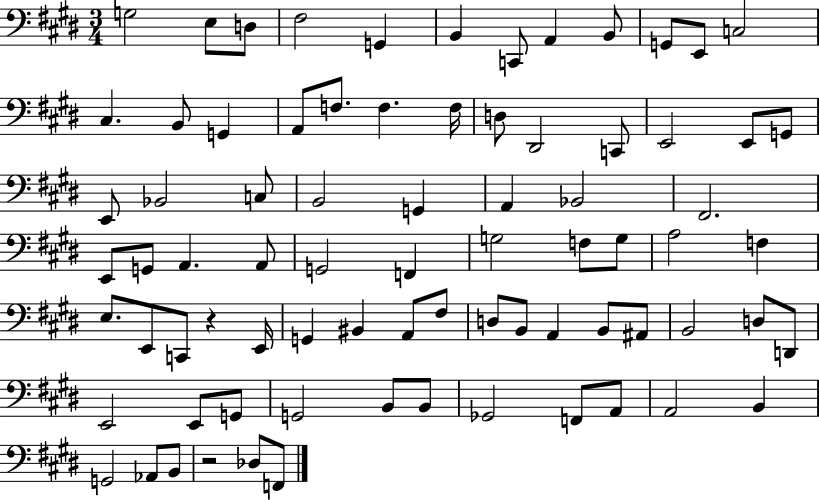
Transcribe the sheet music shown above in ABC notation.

X:1
T:
M:3/4
L:1/8
K:E clef=bass
=G,4 E, =D, | F,4 =G,,2 | B,,2 =C,, A,,2 B,, | =G,, E,, =C,4 |
C,3 B,, =G,,2 | A,, =F,3/2 =F,3 =F,/2 | =D, ^D,,4 =C,, | E,,4 E,, =G,, |
E,, _B,,4 =C, | B,,4 =G,,2 | A,,2 _B,,4 | F,,6 |
E,, =G,, A,,3 A,, | =G,,4 =F,,2 | =G,4 =F, =G, | A,4 =F,2 |
E,3/2 E,, =C,, z2 E,,/2 | =G,,2 ^B,,2 A,, F, | =D, B,, A,,2 B,, ^A,, | B,,4 =D, =D,, |
E,,4 E,, =G,, | =G,,4 B,, B,, | _G,,4 =F,, A,, | A,,4 B,,2 |
=G,,4 _A,, B,, | z4 _D, =F,, |]